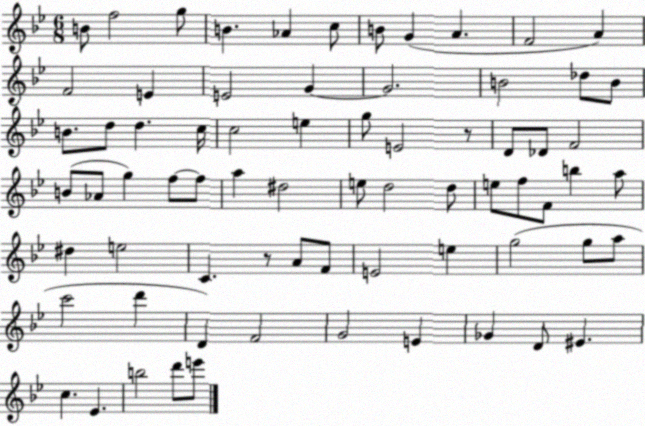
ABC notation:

X:1
T:
M:6/8
L:1/8
K:Bb
=B f4 g | =B3 _A2 c | =B (G2 A3 | F4 A2) |
F4 =E2 | =E4 G2- | G6 | =B4 _d =B |
=B3/2 d d3 c/2 | c4 =e2 | g =E4 z | D _D F4 |
(=B _A g2) f- f | a2 ^d4 | =e d4 d | =e f F =b2 a |
^d2 =e4 | C3 z A F | =E4 =e2 | (g4 g a |
c'4 d'2 | D2) F4 | G4 =E2 | _G2 D ^E3 |
c3 E3 | =b4 d' =e' |]